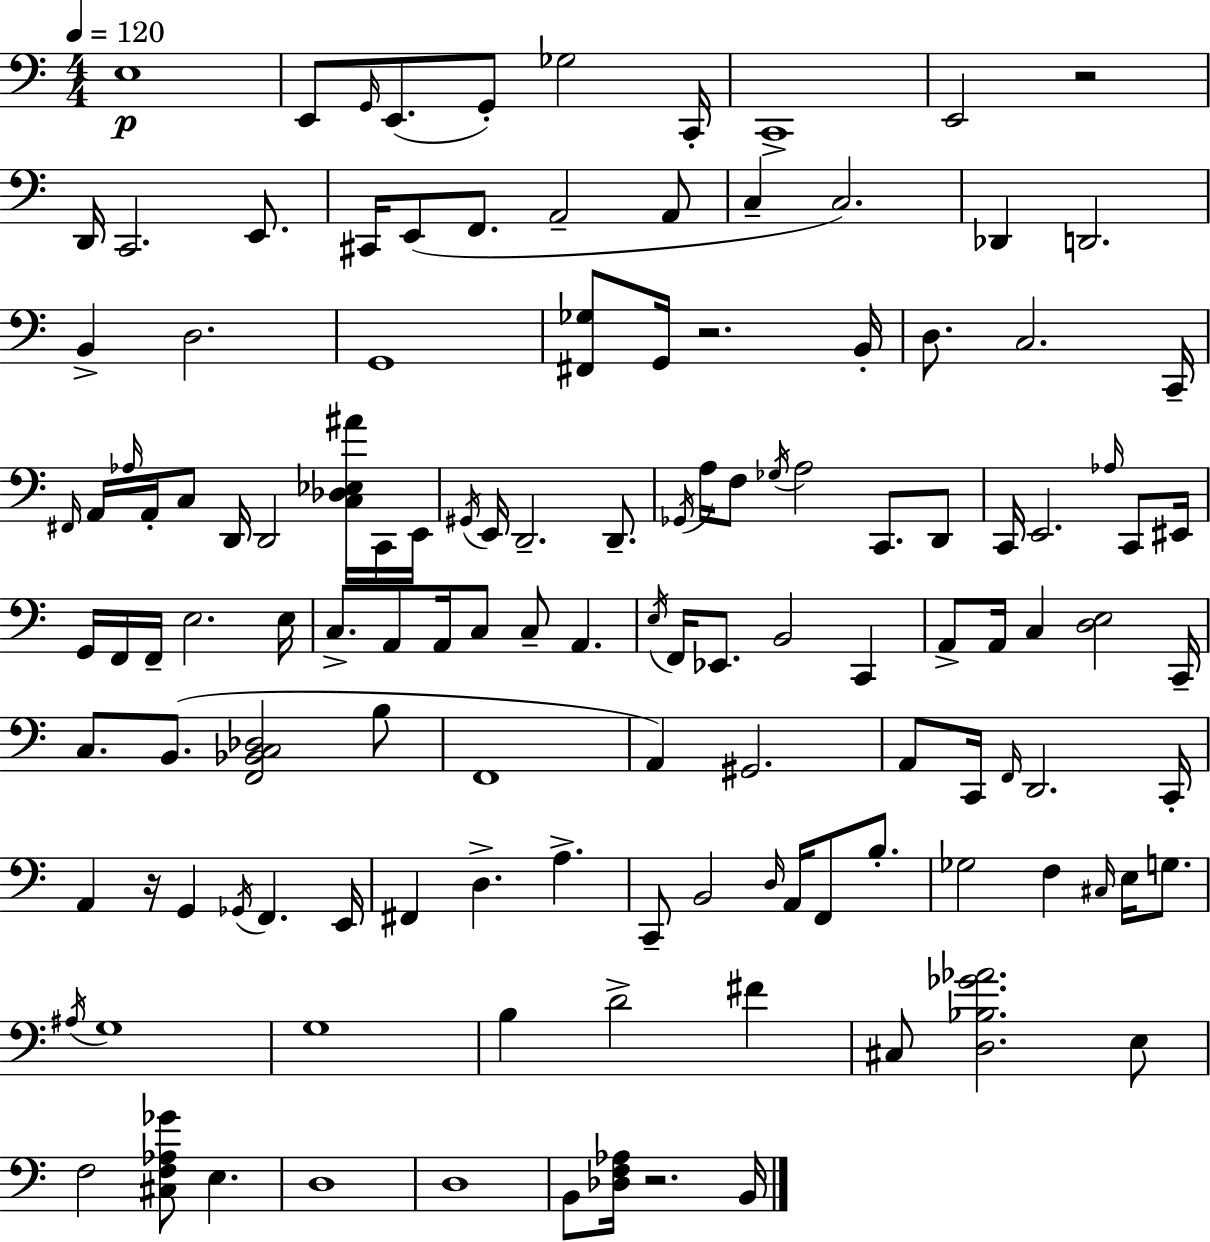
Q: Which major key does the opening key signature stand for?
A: C major